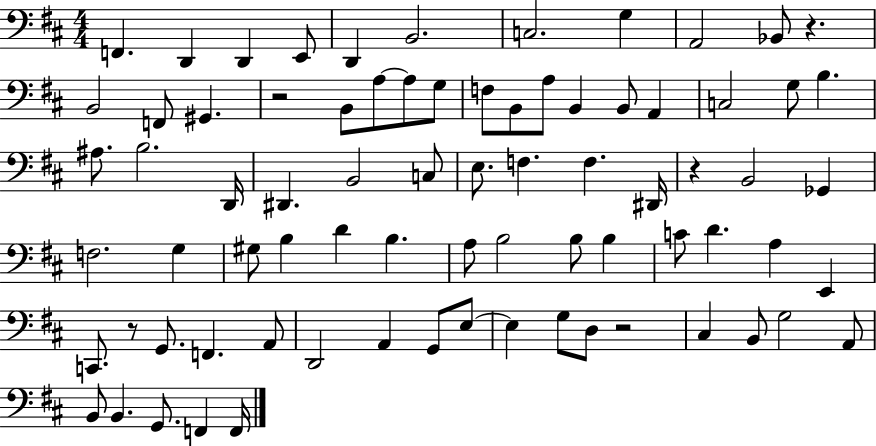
F2/q. D2/q D2/q E2/e D2/q B2/h. C3/h. G3/q A2/h Bb2/e R/q. B2/h F2/e G#2/q. R/h B2/e A3/e A3/e G3/e F3/e B2/e A3/e B2/q B2/e A2/q C3/h G3/e B3/q. A#3/e. B3/h. D2/s D#2/q. B2/h C3/e E3/e. F3/q. F3/q. D#2/s R/q B2/h Gb2/q F3/h. G3/q G#3/e B3/q D4/q B3/q. A3/e B3/h B3/e B3/q C4/e D4/q. A3/q E2/q C2/e. R/e G2/e. F2/q. A2/e D2/h A2/q G2/e E3/e E3/q G3/e D3/e R/h C#3/q B2/e G3/h A2/e B2/e B2/q. G2/e. F2/q F2/s